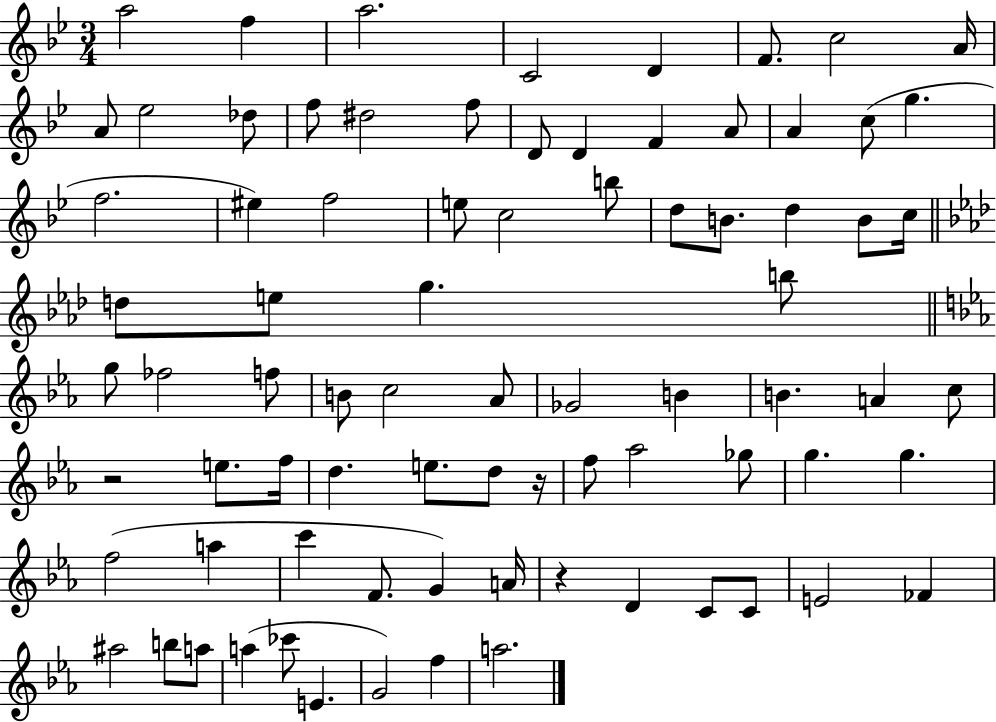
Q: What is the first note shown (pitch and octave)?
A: A5